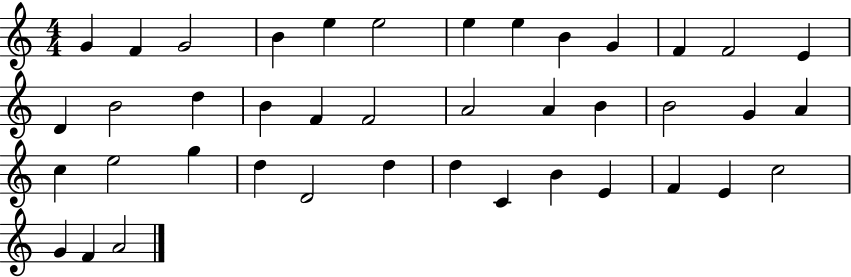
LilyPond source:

{
  \clef treble
  \numericTimeSignature
  \time 4/4
  \key c \major
  g'4 f'4 g'2 | b'4 e''4 e''2 | e''4 e''4 b'4 g'4 | f'4 f'2 e'4 | \break d'4 b'2 d''4 | b'4 f'4 f'2 | a'2 a'4 b'4 | b'2 g'4 a'4 | \break c''4 e''2 g''4 | d''4 d'2 d''4 | d''4 c'4 b'4 e'4 | f'4 e'4 c''2 | \break g'4 f'4 a'2 | \bar "|."
}